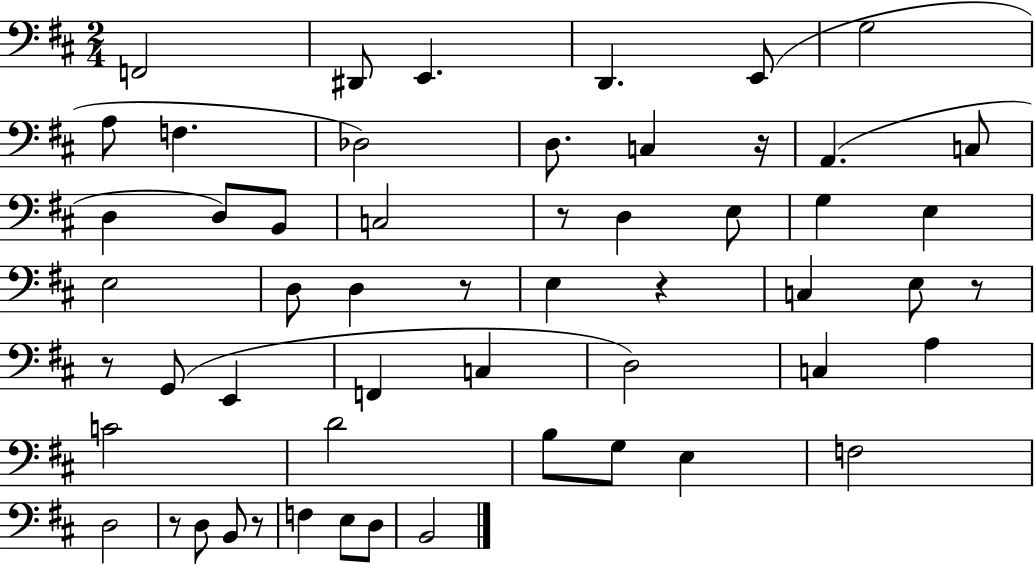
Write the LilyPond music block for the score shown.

{
  \clef bass
  \numericTimeSignature
  \time 2/4
  \key d \major
  f,2 | dis,8 e,4. | d,4. e,8( | g2 | \break a8 f4. | des2) | d8. c4 r16 | a,4.( c8 | \break d4 d8) b,8 | c2 | r8 d4 e8 | g4 e4 | \break e2 | d8 d4 r8 | e4 r4 | c4 e8 r8 | \break r8 g,8( e,4 | f,4 c4 | d2) | c4 a4 | \break c'2 | d'2 | b8 g8 e4 | f2 | \break d2 | r8 d8 b,8 r8 | f4 e8 d8 | b,2 | \break \bar "|."
}